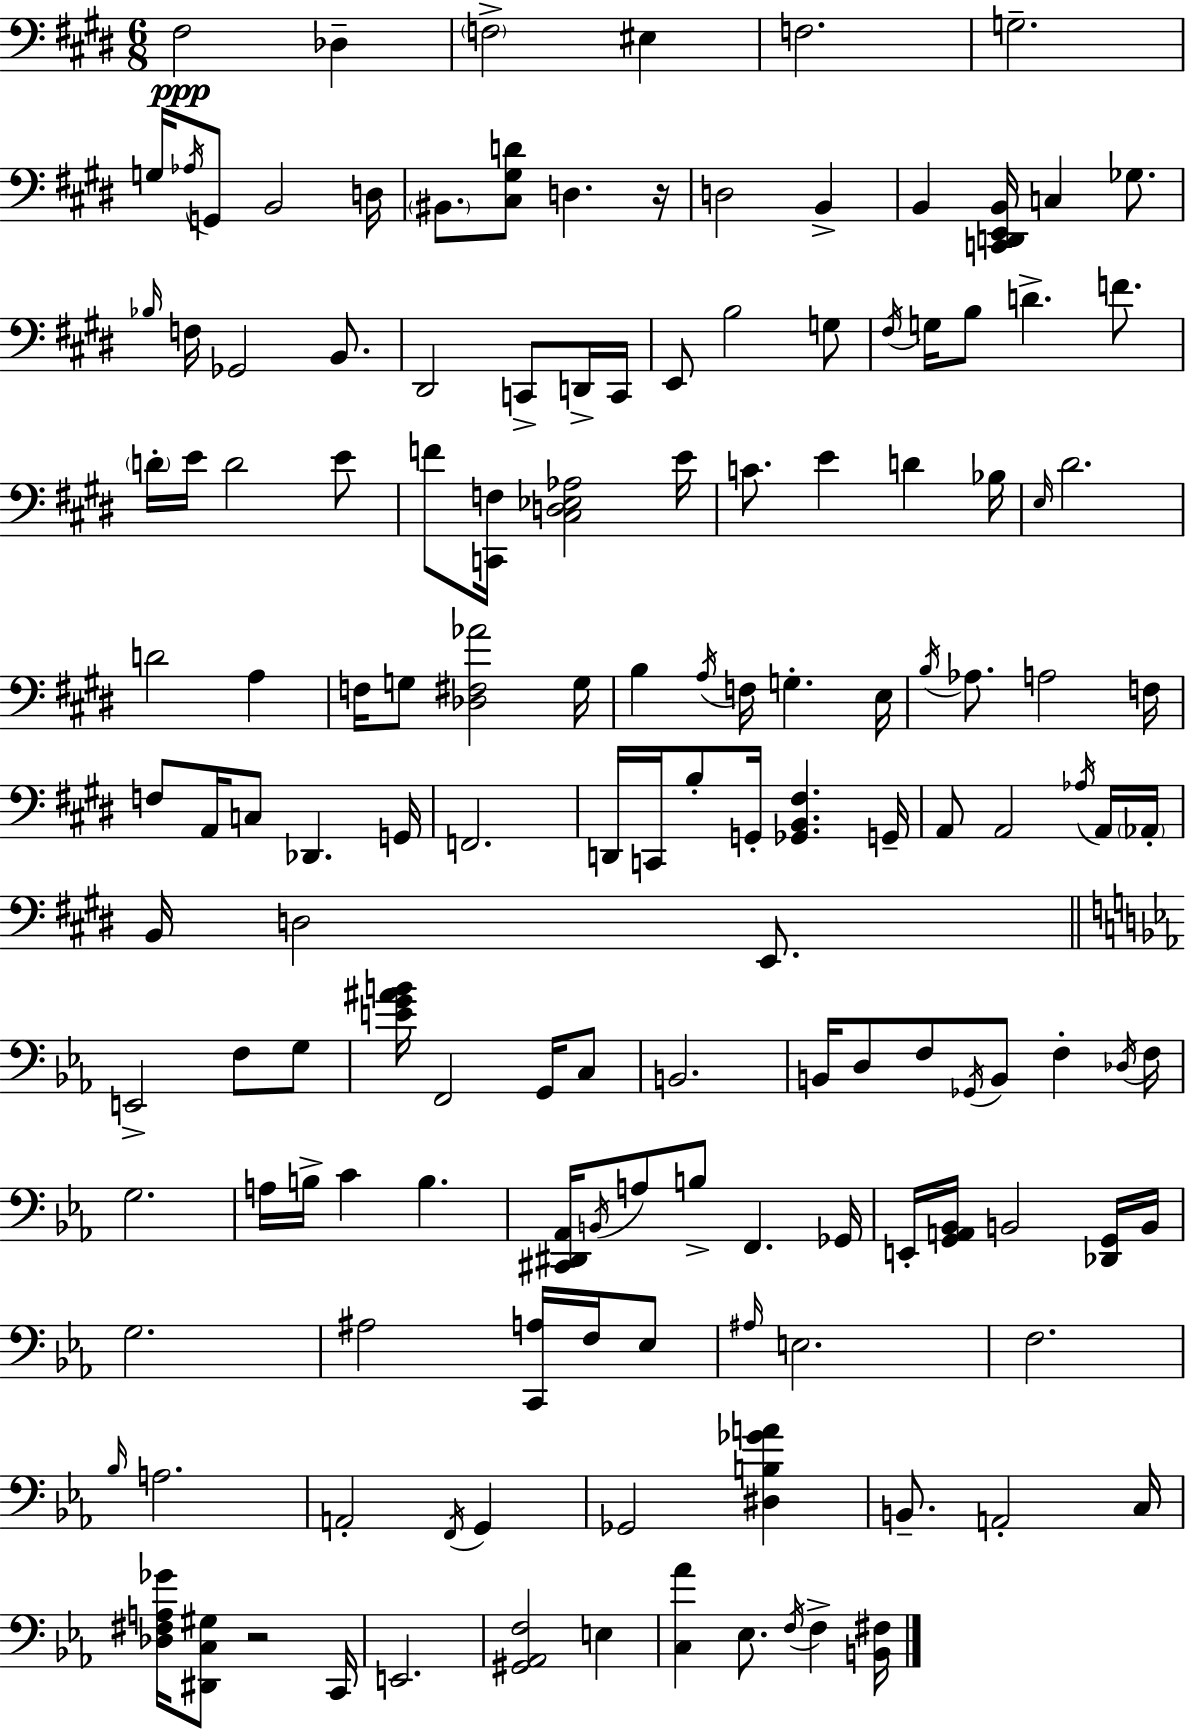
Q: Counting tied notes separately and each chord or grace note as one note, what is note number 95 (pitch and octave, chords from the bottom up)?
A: D3